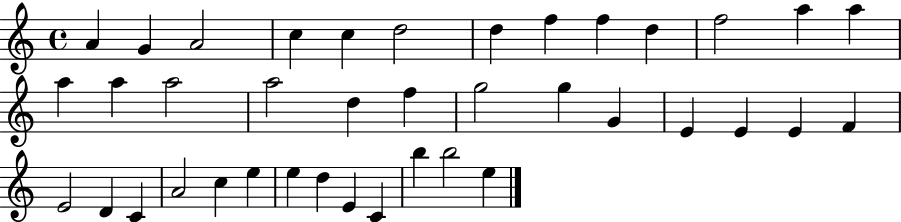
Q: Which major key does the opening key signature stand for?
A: C major